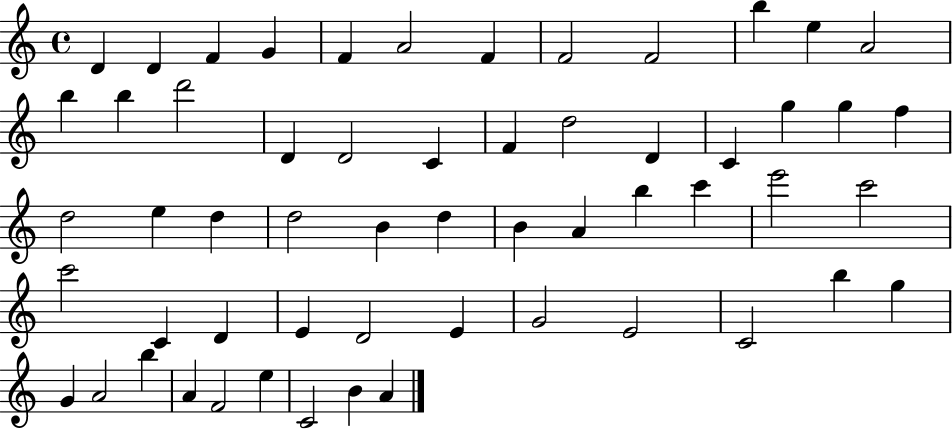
{
  \clef treble
  \time 4/4
  \defaultTimeSignature
  \key c \major
  d'4 d'4 f'4 g'4 | f'4 a'2 f'4 | f'2 f'2 | b''4 e''4 a'2 | \break b''4 b''4 d'''2 | d'4 d'2 c'4 | f'4 d''2 d'4 | c'4 g''4 g''4 f''4 | \break d''2 e''4 d''4 | d''2 b'4 d''4 | b'4 a'4 b''4 c'''4 | e'''2 c'''2 | \break c'''2 c'4 d'4 | e'4 d'2 e'4 | g'2 e'2 | c'2 b''4 g''4 | \break g'4 a'2 b''4 | a'4 f'2 e''4 | c'2 b'4 a'4 | \bar "|."
}